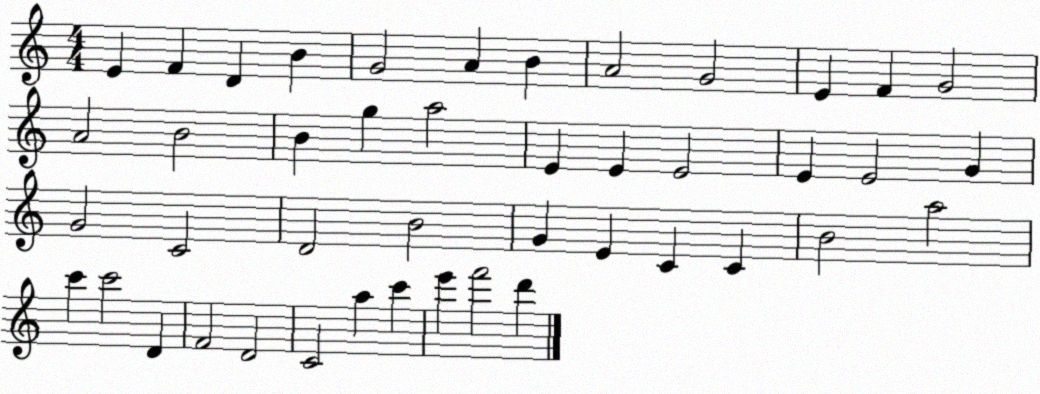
X:1
T:
M:4/4
L:1/8
K:C
E2 F2 D2 B2 | G4 A2 B2 | A4 G4 | E2 F2 G4 |
A4 B4 | B2 g2 a4 | E2 E2 E4 | E2 E4 G2 |
G4 C4 | D4 B4 | G2 E2 C2 C2 | B4 a4 |
c'2 c'4 D2 | F4 D4 | C4 a2 c'2 | e'2 f'4 d'2 |]